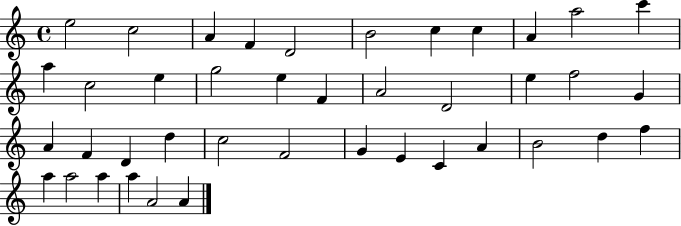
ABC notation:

X:1
T:
M:C
L:1/8
K:C
e4 c4 | A2 F2 D4 | B4 c2 c2 | A2 a4 c'2 |
a2 c4 e2 | g4 e2 F2 | A4 D4 | e2 f4 G2 |
A2 F2 D2 d2 | c4 F4 | G2 E2 C2 A2 | B4 d2 f2 |
a2 a4 a2 | a2 A4 A2 |]